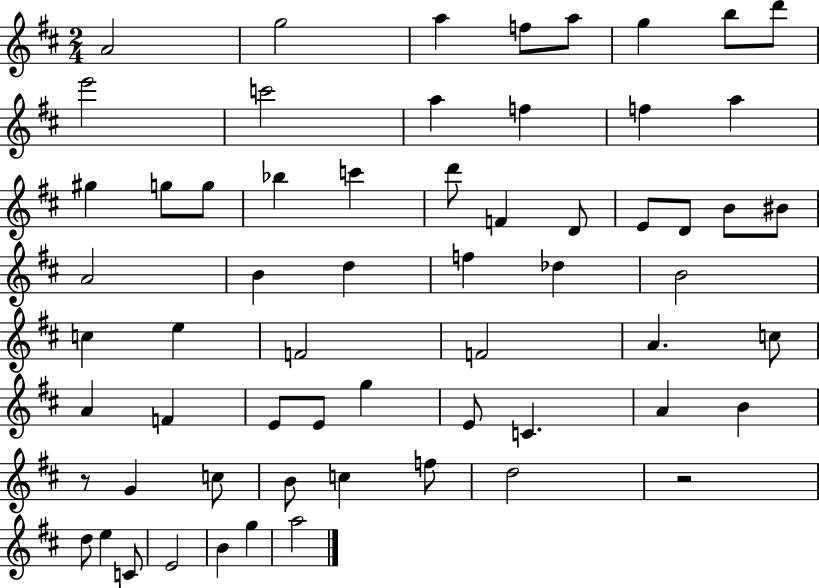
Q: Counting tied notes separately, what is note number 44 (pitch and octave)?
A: E4